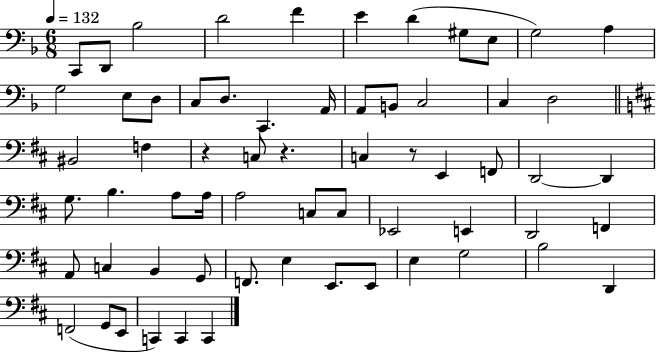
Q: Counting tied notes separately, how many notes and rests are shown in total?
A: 63